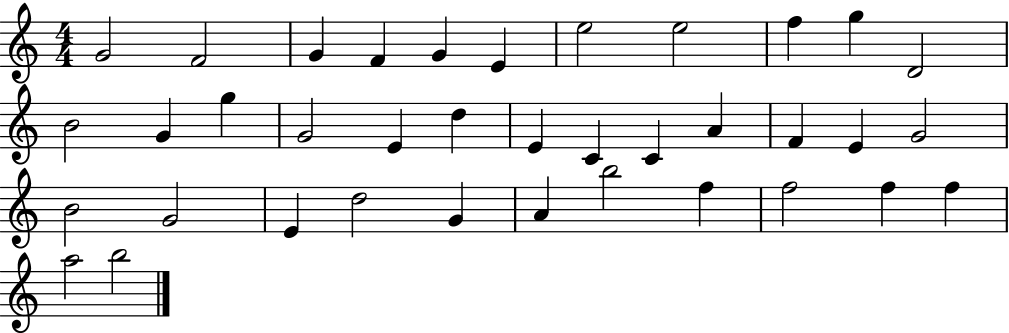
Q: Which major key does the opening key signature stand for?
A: C major